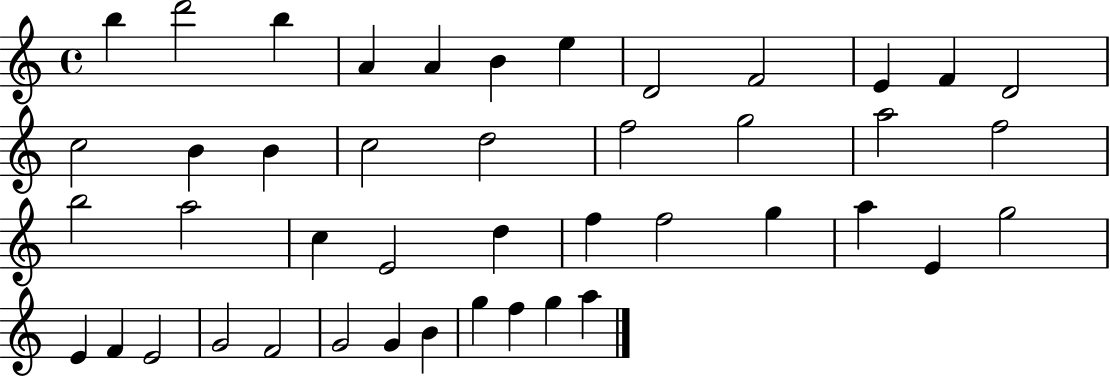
X:1
T:
M:C
L:1/8
K:C
b2 d'4 b2 | A2 A2 B2 e2 | D4 F4 | E2 F2 D4 |
c4 B2 B2 | c4 d4 | f4 g4 | a4 f4 |
b4 a4 | c2 E4 d2 | f2 f4 g2 | a2 E2 g4 |
E2 F2 E4 | G4 F4 | G4 G2 B2 | g2 f2 g2 a2 |]